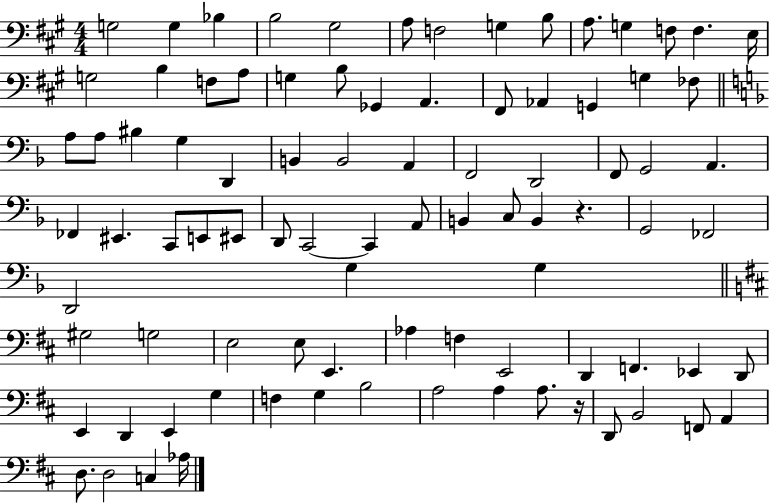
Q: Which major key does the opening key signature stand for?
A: A major